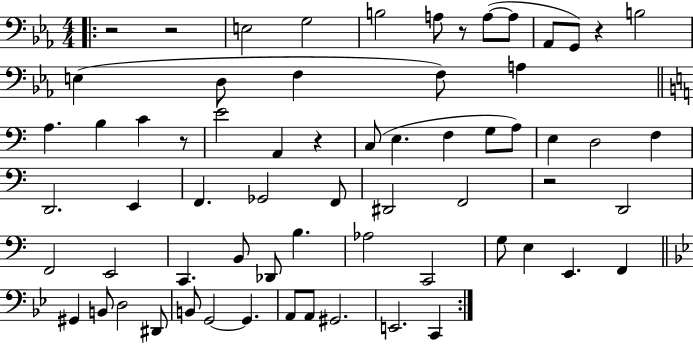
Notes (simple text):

R/h R/h E3/h G3/h B3/h A3/e R/e A3/e A3/e Ab2/e G2/e R/q B3/h E3/q D3/e F3/q F3/e A3/q A3/q. B3/q C4/q R/e E4/h A2/q R/q C3/e E3/q. F3/q G3/e A3/e E3/q D3/h F3/q D2/h. E2/q F2/q. Gb2/h F2/e D#2/h F2/h R/h D2/h F2/h E2/h C2/q. B2/e Db2/e B3/q. Ab3/h C2/h G3/e E3/q E2/q. F2/q G#2/q B2/e D3/h D#2/e B2/e G2/h G2/q. A2/e A2/e G#2/h. E2/h. C2/q